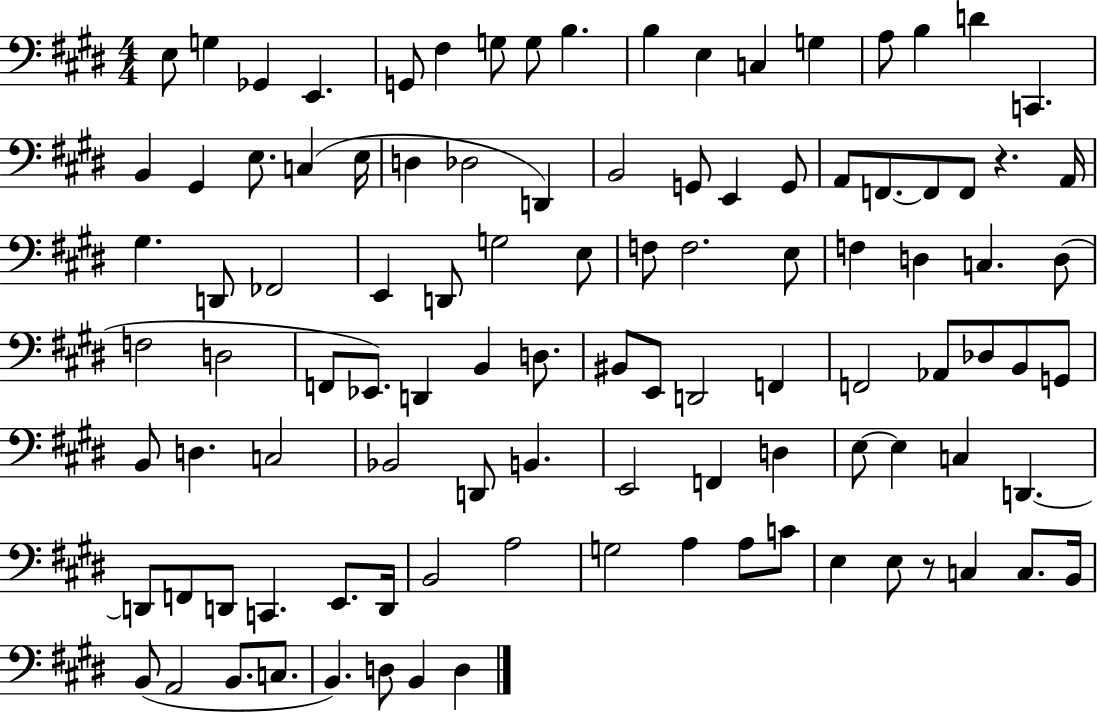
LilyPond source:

{
  \clef bass
  \numericTimeSignature
  \time 4/4
  \key e \major
  e8 g4 ges,4 e,4. | g,8 fis4 g8 g8 b4. | b4 e4 c4 g4 | a8 b4 d'4 c,4. | \break b,4 gis,4 e8. c4( e16 | d4 des2 d,4) | b,2 g,8 e,4 g,8 | a,8 f,8.~ f,8 f,8 r4. a,16 | \break gis4. d,8 fes,2 | e,4 d,8 g2 e8 | f8 f2. e8 | f4 d4 c4. d8( | \break f2 d2 | f,8 ees,8.) d,4 b,4 d8. | bis,8 e,8 d,2 f,4 | f,2 aes,8 des8 b,8 g,8 | \break b,8 d4. c2 | bes,2 d,8 b,4. | e,2 f,4 d4 | e8~ e4 c4 d,4.~ | \break d,8 f,8 d,8 c,4. e,8. d,16 | b,2 a2 | g2 a4 a8 c'8 | e4 e8 r8 c4 c8. b,16 | \break b,8( a,2 b,8. c8. | b,4.) d8 b,4 d4 | \bar "|."
}